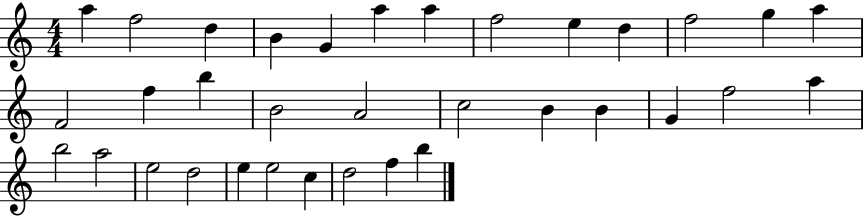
{
  \clef treble
  \numericTimeSignature
  \time 4/4
  \key c \major
  a''4 f''2 d''4 | b'4 g'4 a''4 a''4 | f''2 e''4 d''4 | f''2 g''4 a''4 | \break f'2 f''4 b''4 | b'2 a'2 | c''2 b'4 b'4 | g'4 f''2 a''4 | \break b''2 a''2 | e''2 d''2 | e''4 e''2 c''4 | d''2 f''4 b''4 | \break \bar "|."
}